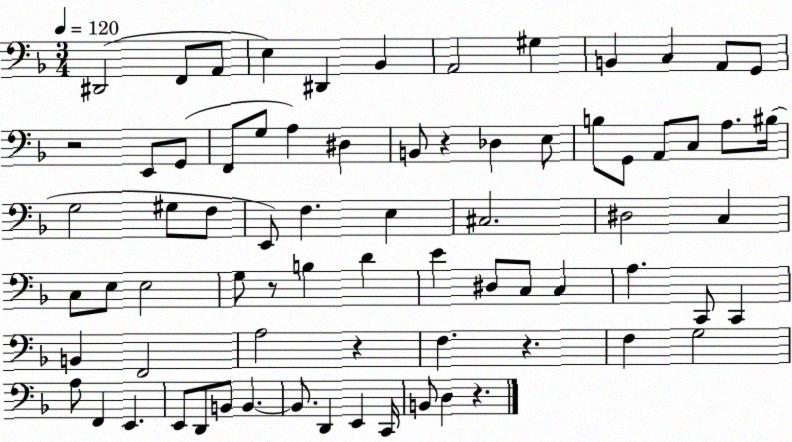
X:1
T:
M:3/4
L:1/8
Q:1/4=120
K:F clef=bass
(^D,,4 F,, A,, | E,2) ^D,,2 B,,2 | A,,4 ^G,2 | =B,,2 C,2 A,, G,, |
z4 E,, (G,, | F,, G, A,2) ^D,2 | =B,, z2 _D,2 E, | =B, G,, A,, C, A,3/2 (^B,/2 |
G,4 ^G, F, | E,,) F,3 E,2 | ^C,6 | ^D,4 C,2 |
C, E, E,4 | G, z =B,2 D2 | E2 ^D, C, C,2 | A,3 C,, C,,2 |
=B,,2 F,,4 | A,4 z2 | F,3 z3 | F,2 G,4 |
A, F,,2 E,,3 | E,, D,, =B,, =B,,3- | =B,,3/2 D,,2 E,,2 C,,/2 | =B,, D,2 z3 |]